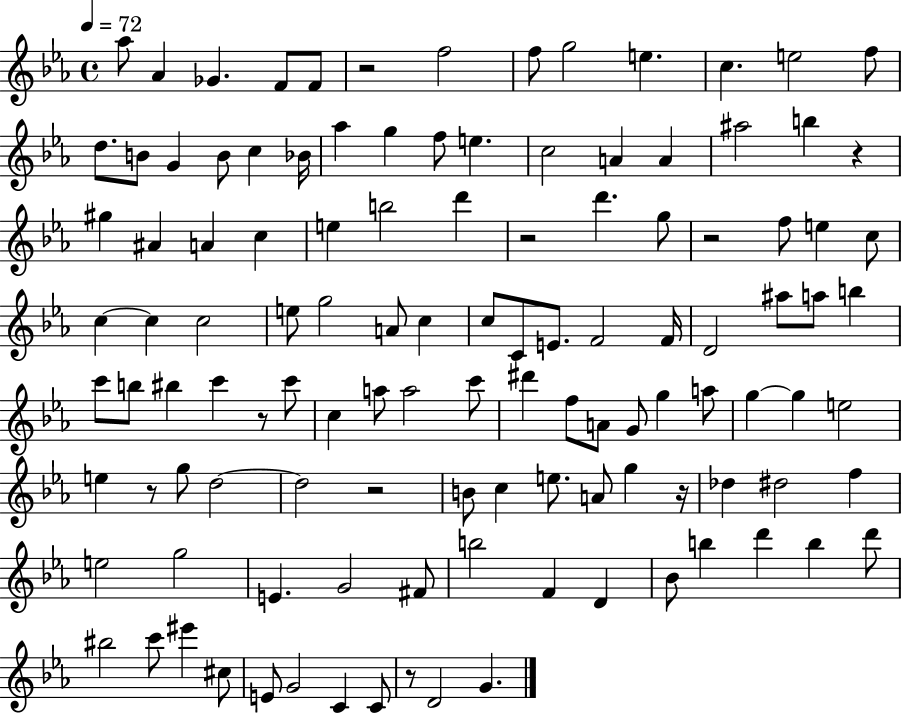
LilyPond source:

{
  \clef treble
  \time 4/4
  \defaultTimeSignature
  \key ees \major
  \tempo 4 = 72
  aes''8 aes'4 ges'4. f'8 f'8 | r2 f''2 | f''8 g''2 e''4. | c''4. e''2 f''8 | \break d''8. b'8 g'4 b'8 c''4 bes'16 | aes''4 g''4 f''8 e''4. | c''2 a'4 a'4 | ais''2 b''4 r4 | \break gis''4 ais'4 a'4 c''4 | e''4 b''2 d'''4 | r2 d'''4. g''8 | r2 f''8 e''4 c''8 | \break c''4~ c''4 c''2 | e''8 g''2 a'8 c''4 | c''8 c'8 e'8. f'2 f'16 | d'2 ais''8 a''8 b''4 | \break c'''8 b''8 bis''4 c'''4 r8 c'''8 | c''4 a''8 a''2 c'''8 | dis'''4 f''8 a'8 g'8 g''4 a''8 | g''4~ g''4 e''2 | \break e''4 r8 g''8 d''2~ | d''2 r2 | b'8 c''4 e''8. a'8 g''4 r16 | des''4 dis''2 f''4 | \break e''2 g''2 | e'4. g'2 fis'8 | b''2 f'4 d'4 | bes'8 b''4 d'''4 b''4 d'''8 | \break bis''2 c'''8 eis'''4 cis''8 | e'8 g'2 c'4 c'8 | r8 d'2 g'4. | \bar "|."
}